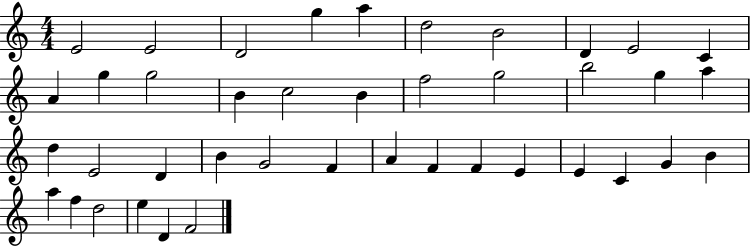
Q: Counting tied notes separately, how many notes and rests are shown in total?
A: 41